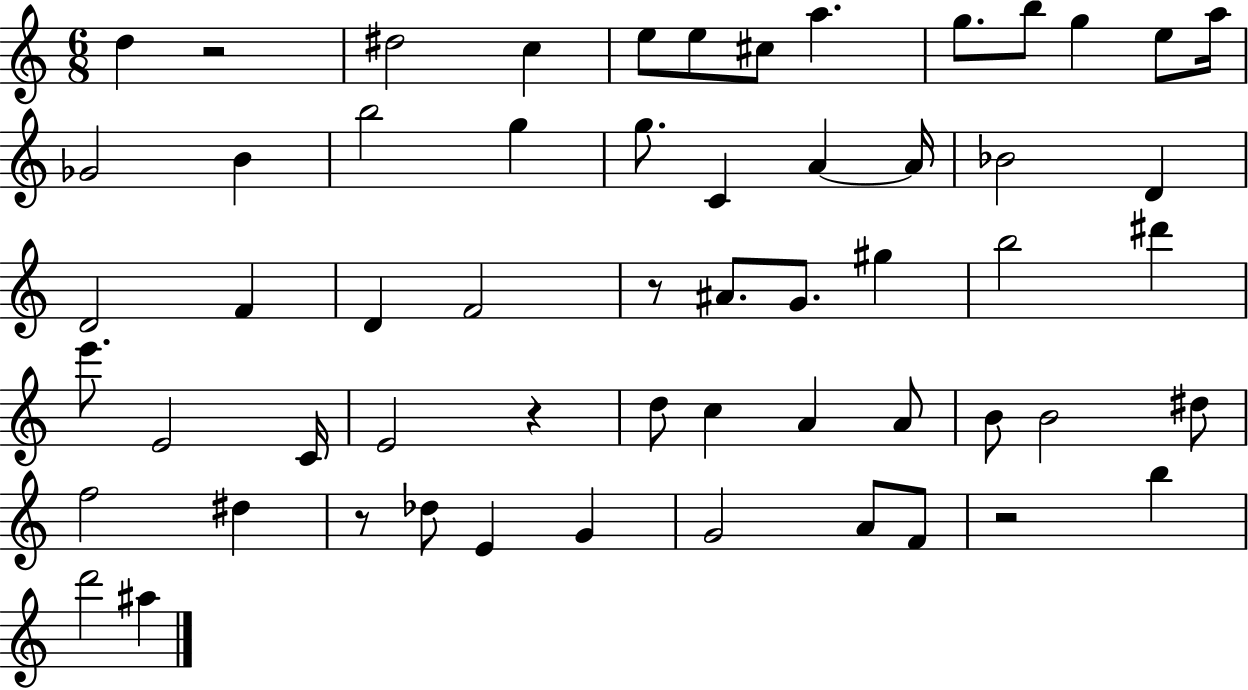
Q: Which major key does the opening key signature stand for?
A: C major